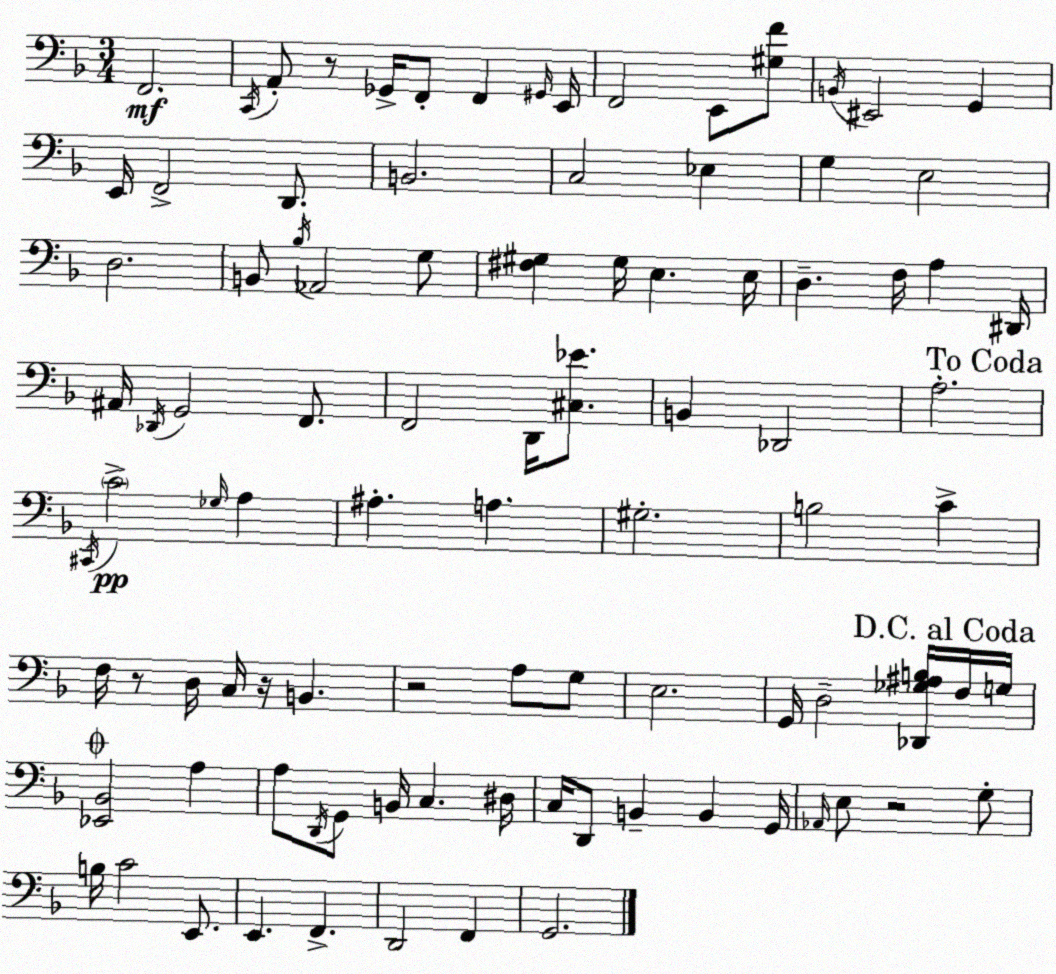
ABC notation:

X:1
T:
M:3/4
L:1/8
K:Dm clef=bass
!mf!F,,6 | {/C,,/2} .A,, z !accent!_G,,/2 .F,, F,,2 {^G,,/2} E,,/2 | F,,4 E,, [^G,F] | {/=B,,/2} ^E,,4 G,,2 |
E,,/2 !accent!F,,4 D,,3/2 | =B,,6 | C,4 _E,2 | G,2 E,4 |
D,6 | =B,, {/_B,/2} _A,,4 G, | [^F,^G,]2 ^G,/2 E,3 E,/2 | !tenuto!D,3 F,/2 A,2 ^D,,/2 |
^A,,/2 {/_D,,/2} G,,4 F,,3/2 | F,,4 D,,/2 [^C,_E]3/2 | =B,,2 _D,,4 | .A,6 "^To Coda"|
{/^C,,/2} !pp!!accent!=C4 {_G,/2} A,2 | .^A,3 =A,3 | .^G,6 | =B,4 !accent!C2 |
F,/2 z D,/2 C,/2 z/2 =B,,3 | z4 A, G, | E,6 | G,,/2 !tenuto!D,4 [_D,,_G,^A,=B,]/2 F,/2 =G,/2 "^D.C. al Coda"|
!coda![_E,,B,,]4 A,2 | A, {/D,,/2} G,, =B,,/2 C,3 ^D,/2 | C,/2 D,, !tenuto!=B,,2 =B,,2 G,,/2 | {_A,,/2} E, z4 .G, |
=B,/2 C4 E,,3/2 | E,,3 !accent!F,,3 | D,,4 F,,2 | G,,6 |]